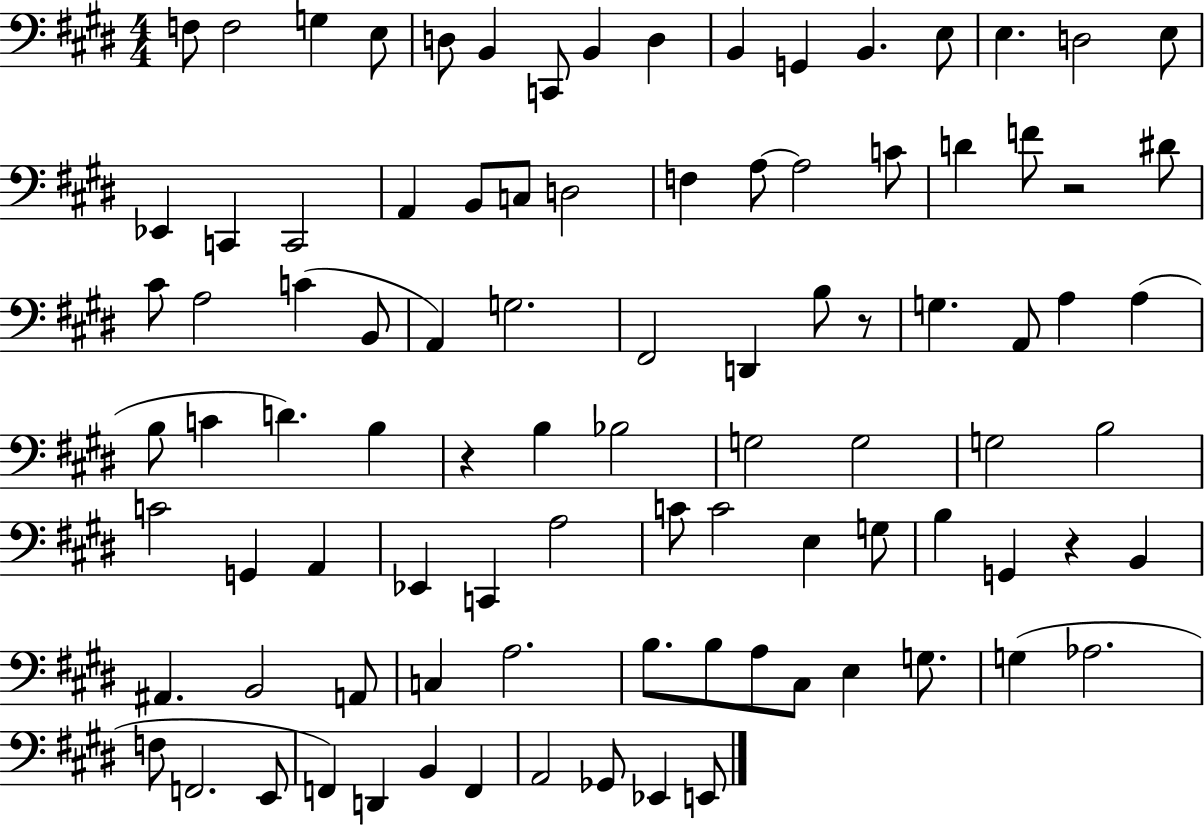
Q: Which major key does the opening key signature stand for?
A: E major